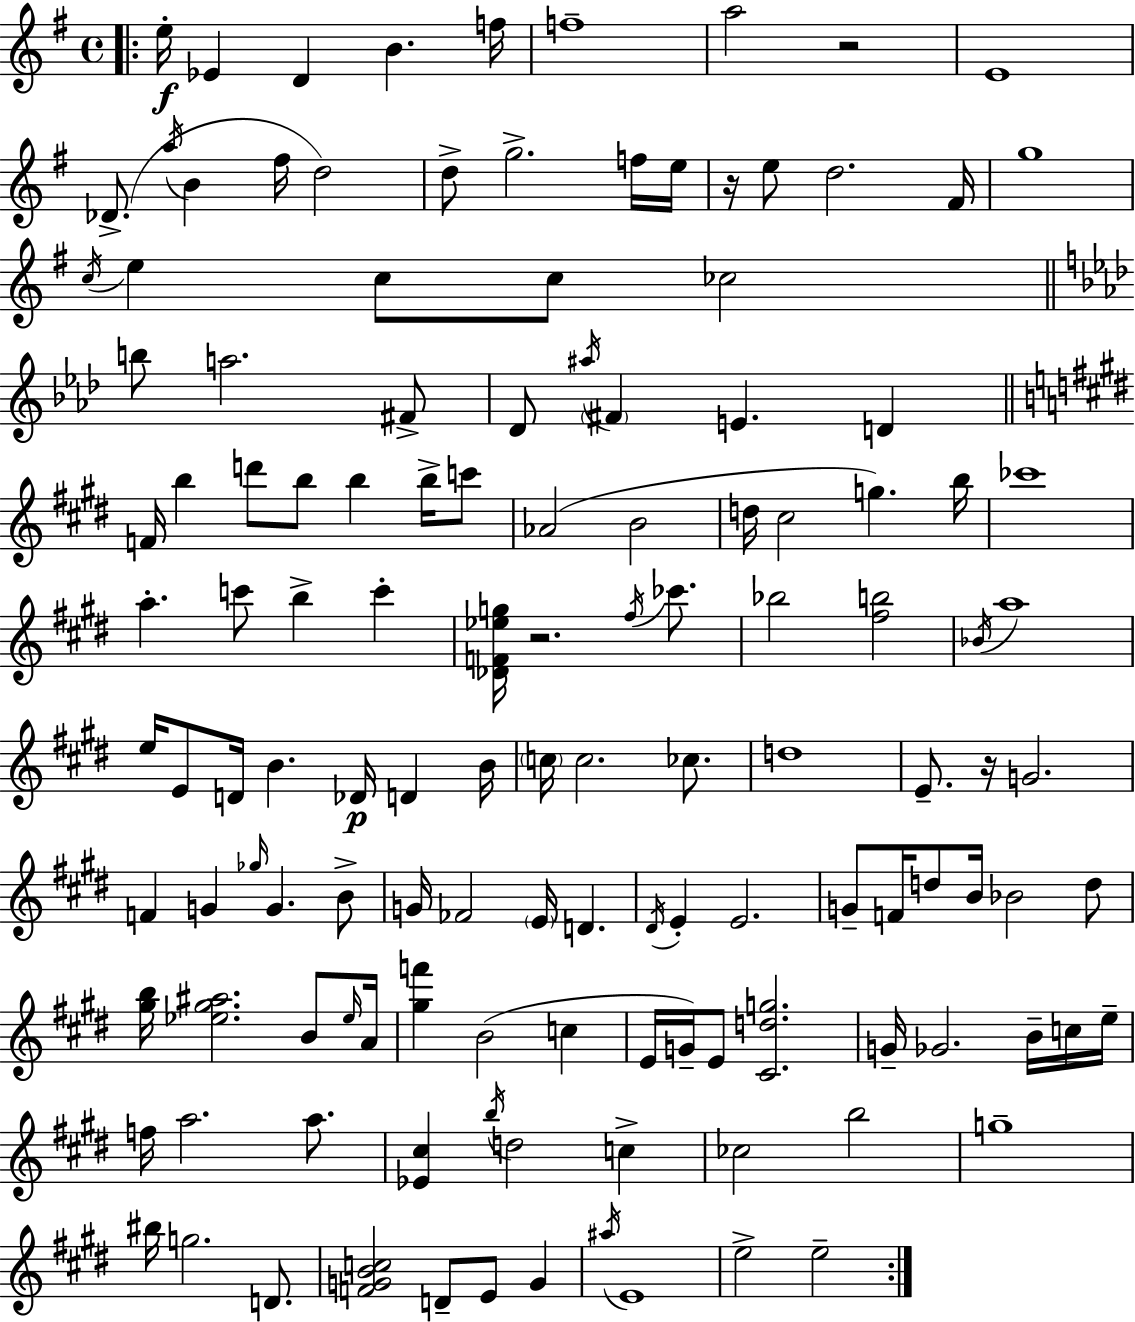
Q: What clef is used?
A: treble